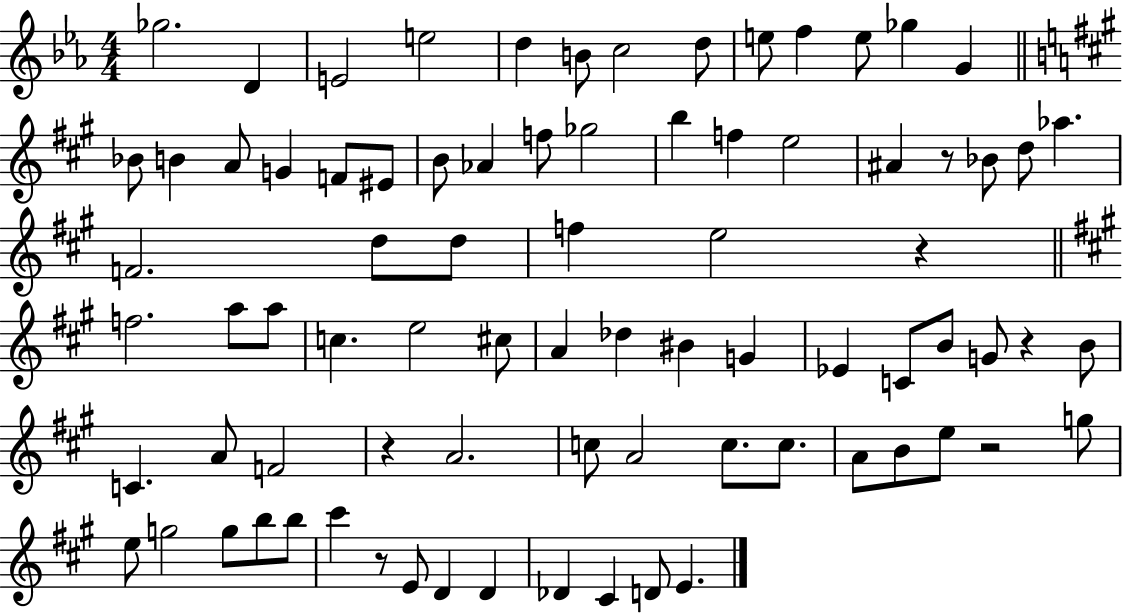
Gb5/h. D4/q E4/h E5/h D5/q B4/e C5/h D5/e E5/e F5/q E5/e Gb5/q G4/q Bb4/e B4/q A4/e G4/q F4/e E#4/e B4/e Ab4/q F5/e Gb5/h B5/q F5/q E5/h A#4/q R/e Bb4/e D5/e Ab5/q. F4/h. D5/e D5/e F5/q E5/h R/q F5/h. A5/e A5/e C5/q. E5/h C#5/e A4/q Db5/q B#4/q G4/q Eb4/q C4/e B4/e G4/e R/q B4/e C4/q. A4/e F4/h R/q A4/h. C5/e A4/h C5/e. C5/e. A4/e B4/e E5/e R/h G5/e E5/e G5/h G5/e B5/e B5/e C#6/q R/e E4/e D4/q D4/q Db4/q C#4/q D4/e E4/q.